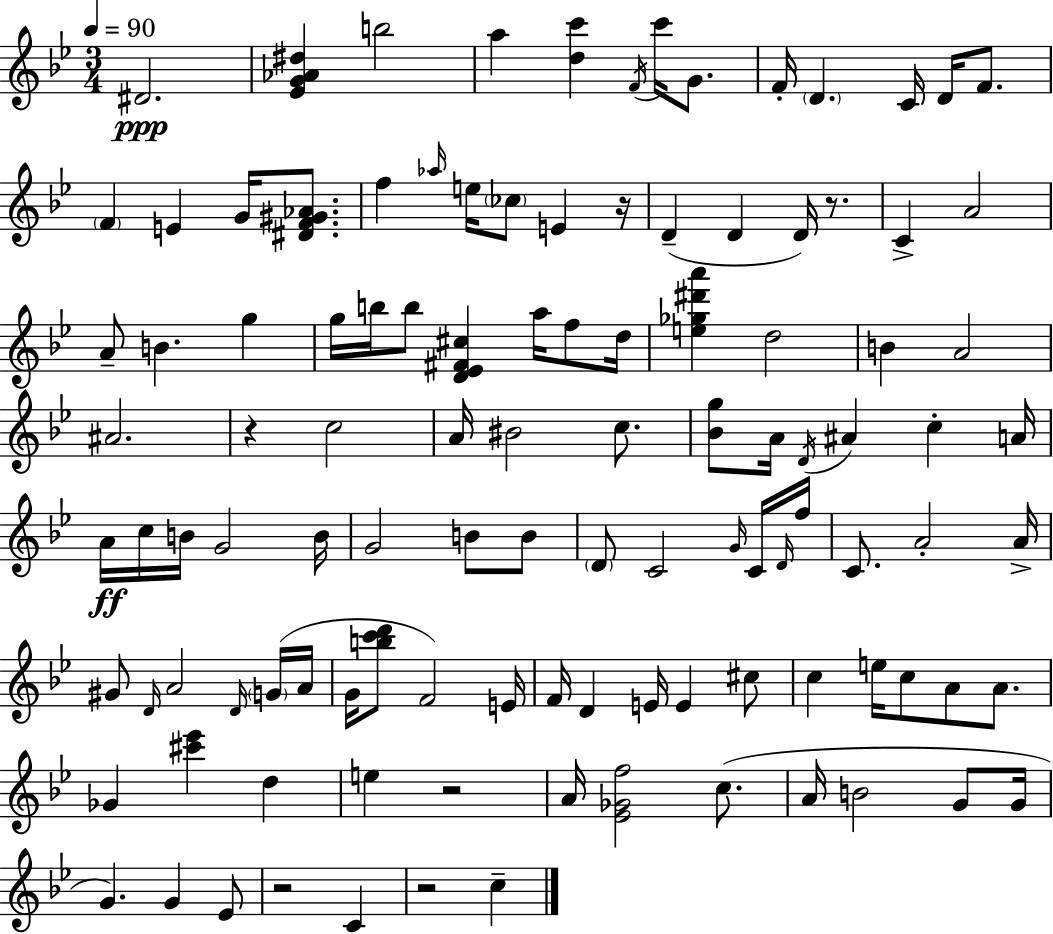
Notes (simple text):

D#4/h. [Eb4,G4,Ab4,D#5]/q B5/h A5/q [D5,C6]/q {F4/s} C6/s G4/e. F4/s D4/q. C4/s D4/s F4/e. F4/q E4/q G4/s [D#4,F4,G#4,Ab4]/e. F5/q {Ab5/s} E5/s Cb5/e E4/q R/s D4/q D4/q D4/s R/e. C4/q A4/h A4/e B4/q. G5/q G5/s B5/s B5/e [D4,Eb4,F#4,C#5]/q A5/s F5/e D5/s [E5,Gb5,D#6,A6]/q D5/h B4/q A4/h A#4/h. R/q C5/h A4/s B#4/h C5/e. [Bb4,G5]/e A4/s {D4/s} A#4/q C5/q A4/s A4/s C5/s B4/s G4/h B4/s G4/h B4/e B4/e D4/e C4/h {G4/s} C4/s {D4/s} F5/s C4/e. A4/h A4/s G#4/e {D4/s} A4/h {D4/s} G4/s A4/s G4/s [B5,C6,D6]/e F4/h E4/s F4/s D4/q E4/s E4/q C#5/e C5/q E5/s C5/e A4/e A4/e. Gb4/q [C#6,Eb6]/q D5/q E5/q R/h A4/s [Eb4,Gb4,F5]/h C5/e. A4/s B4/h G4/e G4/s G4/q. G4/q Eb4/e R/h C4/q R/h C5/q